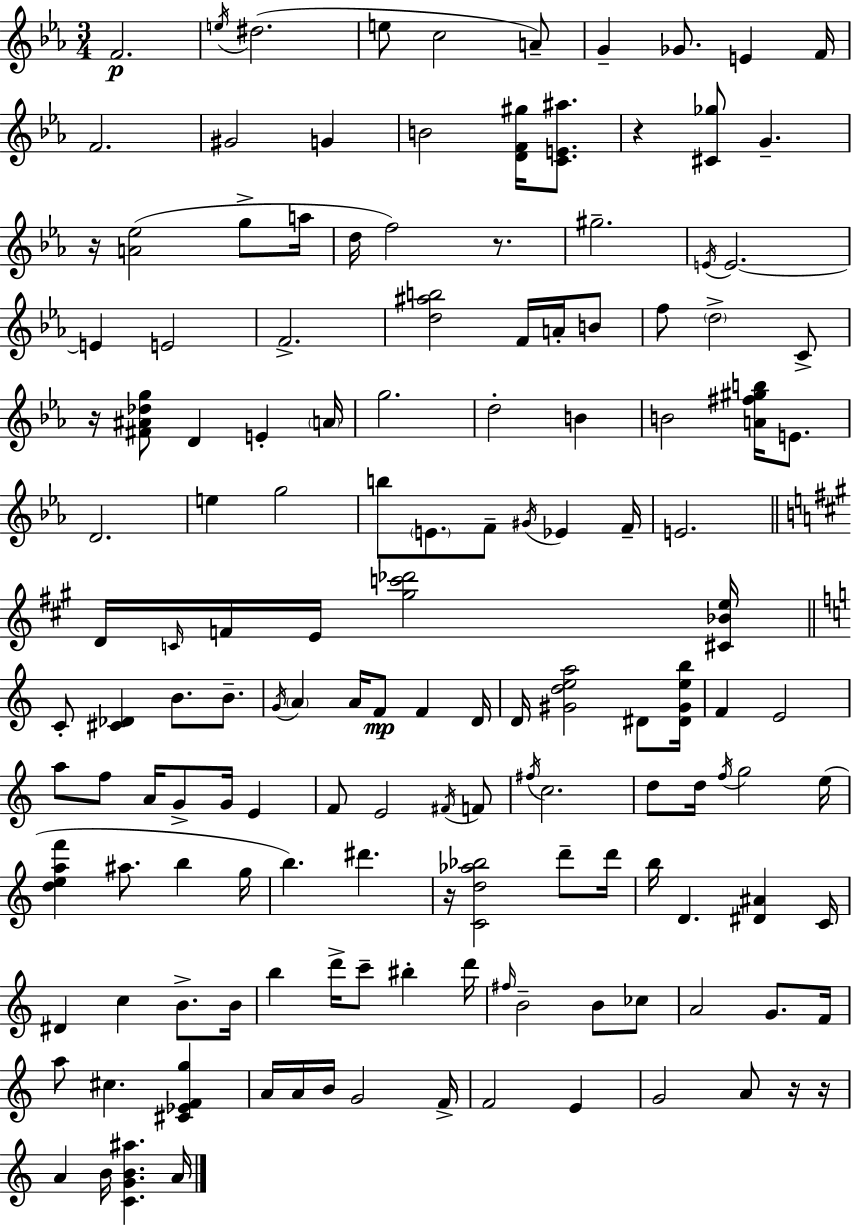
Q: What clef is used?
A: treble